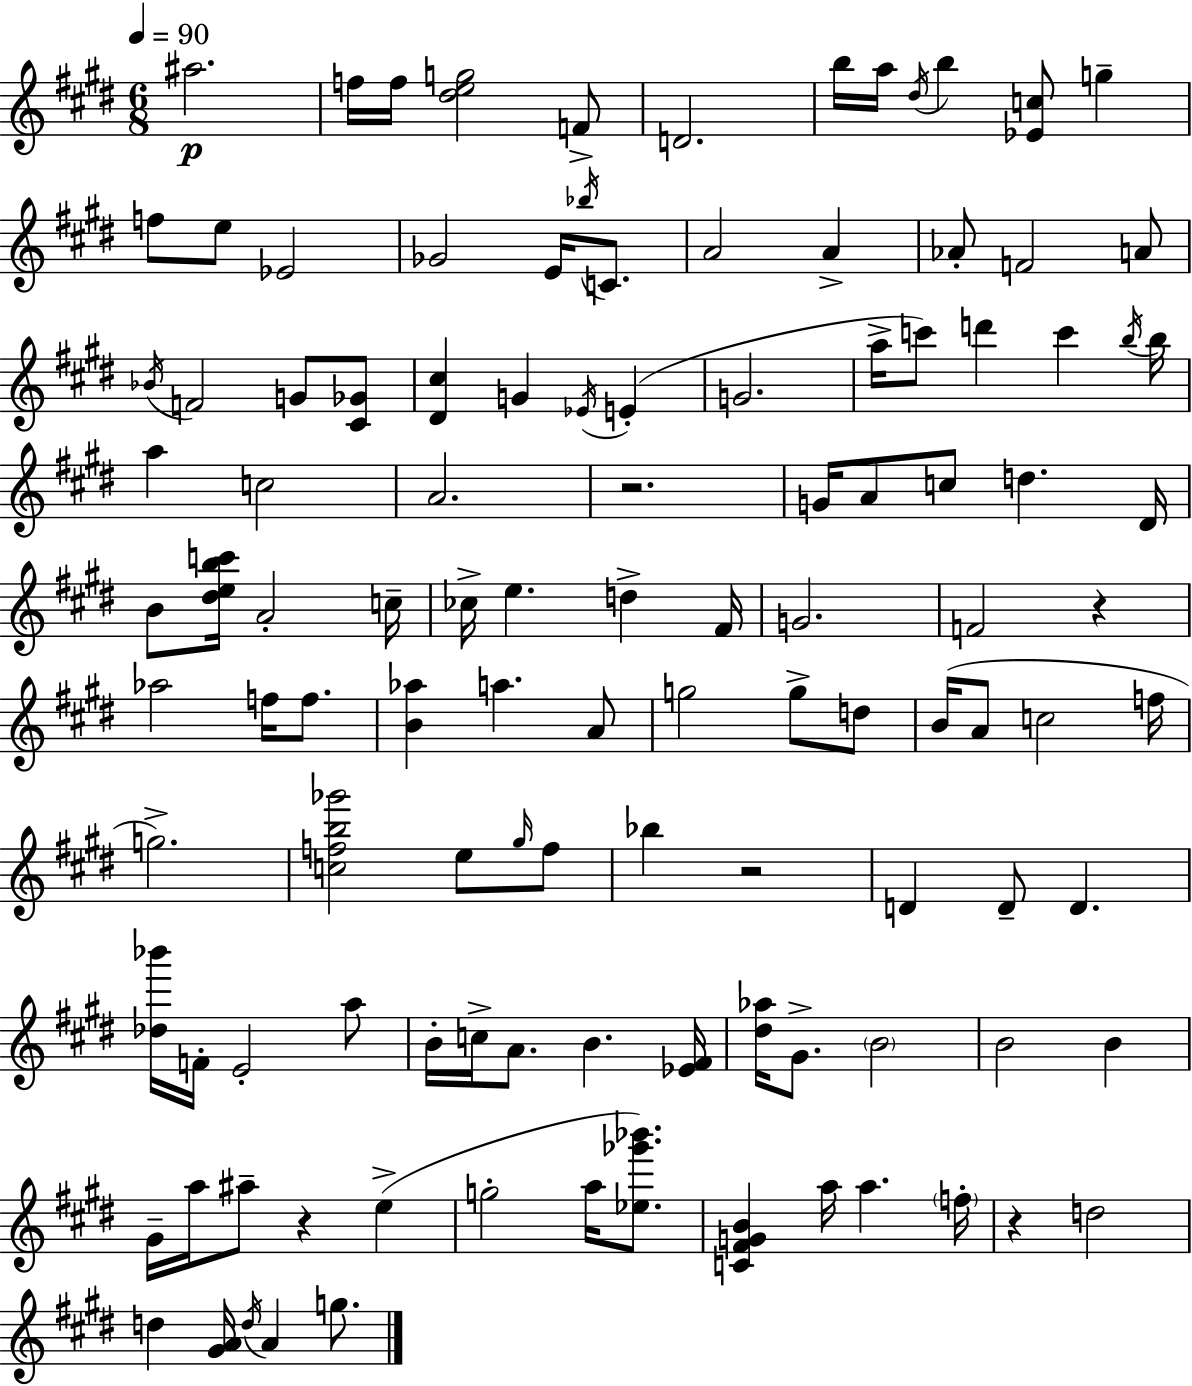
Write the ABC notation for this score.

X:1
T:
M:6/8
L:1/8
Q:1/4=90
K:E
!p!^a6 | =f/2 =f/2 [de=g]4 !accent!=F | =D6 | b/2 a/2 {/d/2} b2 [_E=c] !tenuto!=g2 |
=f e _E4 | _G4 E/2 {/_b/2} =C3/2 | A4 !accent!A2 | ._A =F4 =A |
{/_B/2} =F4 =G [C_G] | [Dc]2 =G2 {/_E/2} (.=E2 | =G6 | !accent!a/2 =c') =d'2 =c'2 {/b/2} b/2 |
a2 =c4 | A6 | z6 | =G/2 A =c =d3 ^D/2 |
B [deb=c']/2 .A4 !tenuto!=c/2 | !accent!_c/2 e3 !accent!=d2 F/2 | =G6 | =F4 z2 |
_a4 =f/2 =f3/2 | [B_a]2 =a3 =A | =g4 !accent!=g =d | (B/2 A =c4 =f/2 |
!accent!=g6) | [=c=fb_g']4 e {^g/2} =f | _b2 z4 | =D2 !tenuto!=D =D3 |
[_d_b']/2 .=F/2 .E4 a | .B/2 !accent!=c/2 A3/2 B3 [_EF]/2 | [d_a]/2 !accent!G3/2 B4 | B4 B2 |
!tenuto!G/2 a/2 !tenuto!^a z2 (!accent!e2 | .=g4 a/2 [_e_g'_b']3/2) | [=CF=GB]2 a/2 a3 .=f/2 | z2 =d4 |
=d2 [GA]/2 {/=d/2} A2 =g3/2 |]